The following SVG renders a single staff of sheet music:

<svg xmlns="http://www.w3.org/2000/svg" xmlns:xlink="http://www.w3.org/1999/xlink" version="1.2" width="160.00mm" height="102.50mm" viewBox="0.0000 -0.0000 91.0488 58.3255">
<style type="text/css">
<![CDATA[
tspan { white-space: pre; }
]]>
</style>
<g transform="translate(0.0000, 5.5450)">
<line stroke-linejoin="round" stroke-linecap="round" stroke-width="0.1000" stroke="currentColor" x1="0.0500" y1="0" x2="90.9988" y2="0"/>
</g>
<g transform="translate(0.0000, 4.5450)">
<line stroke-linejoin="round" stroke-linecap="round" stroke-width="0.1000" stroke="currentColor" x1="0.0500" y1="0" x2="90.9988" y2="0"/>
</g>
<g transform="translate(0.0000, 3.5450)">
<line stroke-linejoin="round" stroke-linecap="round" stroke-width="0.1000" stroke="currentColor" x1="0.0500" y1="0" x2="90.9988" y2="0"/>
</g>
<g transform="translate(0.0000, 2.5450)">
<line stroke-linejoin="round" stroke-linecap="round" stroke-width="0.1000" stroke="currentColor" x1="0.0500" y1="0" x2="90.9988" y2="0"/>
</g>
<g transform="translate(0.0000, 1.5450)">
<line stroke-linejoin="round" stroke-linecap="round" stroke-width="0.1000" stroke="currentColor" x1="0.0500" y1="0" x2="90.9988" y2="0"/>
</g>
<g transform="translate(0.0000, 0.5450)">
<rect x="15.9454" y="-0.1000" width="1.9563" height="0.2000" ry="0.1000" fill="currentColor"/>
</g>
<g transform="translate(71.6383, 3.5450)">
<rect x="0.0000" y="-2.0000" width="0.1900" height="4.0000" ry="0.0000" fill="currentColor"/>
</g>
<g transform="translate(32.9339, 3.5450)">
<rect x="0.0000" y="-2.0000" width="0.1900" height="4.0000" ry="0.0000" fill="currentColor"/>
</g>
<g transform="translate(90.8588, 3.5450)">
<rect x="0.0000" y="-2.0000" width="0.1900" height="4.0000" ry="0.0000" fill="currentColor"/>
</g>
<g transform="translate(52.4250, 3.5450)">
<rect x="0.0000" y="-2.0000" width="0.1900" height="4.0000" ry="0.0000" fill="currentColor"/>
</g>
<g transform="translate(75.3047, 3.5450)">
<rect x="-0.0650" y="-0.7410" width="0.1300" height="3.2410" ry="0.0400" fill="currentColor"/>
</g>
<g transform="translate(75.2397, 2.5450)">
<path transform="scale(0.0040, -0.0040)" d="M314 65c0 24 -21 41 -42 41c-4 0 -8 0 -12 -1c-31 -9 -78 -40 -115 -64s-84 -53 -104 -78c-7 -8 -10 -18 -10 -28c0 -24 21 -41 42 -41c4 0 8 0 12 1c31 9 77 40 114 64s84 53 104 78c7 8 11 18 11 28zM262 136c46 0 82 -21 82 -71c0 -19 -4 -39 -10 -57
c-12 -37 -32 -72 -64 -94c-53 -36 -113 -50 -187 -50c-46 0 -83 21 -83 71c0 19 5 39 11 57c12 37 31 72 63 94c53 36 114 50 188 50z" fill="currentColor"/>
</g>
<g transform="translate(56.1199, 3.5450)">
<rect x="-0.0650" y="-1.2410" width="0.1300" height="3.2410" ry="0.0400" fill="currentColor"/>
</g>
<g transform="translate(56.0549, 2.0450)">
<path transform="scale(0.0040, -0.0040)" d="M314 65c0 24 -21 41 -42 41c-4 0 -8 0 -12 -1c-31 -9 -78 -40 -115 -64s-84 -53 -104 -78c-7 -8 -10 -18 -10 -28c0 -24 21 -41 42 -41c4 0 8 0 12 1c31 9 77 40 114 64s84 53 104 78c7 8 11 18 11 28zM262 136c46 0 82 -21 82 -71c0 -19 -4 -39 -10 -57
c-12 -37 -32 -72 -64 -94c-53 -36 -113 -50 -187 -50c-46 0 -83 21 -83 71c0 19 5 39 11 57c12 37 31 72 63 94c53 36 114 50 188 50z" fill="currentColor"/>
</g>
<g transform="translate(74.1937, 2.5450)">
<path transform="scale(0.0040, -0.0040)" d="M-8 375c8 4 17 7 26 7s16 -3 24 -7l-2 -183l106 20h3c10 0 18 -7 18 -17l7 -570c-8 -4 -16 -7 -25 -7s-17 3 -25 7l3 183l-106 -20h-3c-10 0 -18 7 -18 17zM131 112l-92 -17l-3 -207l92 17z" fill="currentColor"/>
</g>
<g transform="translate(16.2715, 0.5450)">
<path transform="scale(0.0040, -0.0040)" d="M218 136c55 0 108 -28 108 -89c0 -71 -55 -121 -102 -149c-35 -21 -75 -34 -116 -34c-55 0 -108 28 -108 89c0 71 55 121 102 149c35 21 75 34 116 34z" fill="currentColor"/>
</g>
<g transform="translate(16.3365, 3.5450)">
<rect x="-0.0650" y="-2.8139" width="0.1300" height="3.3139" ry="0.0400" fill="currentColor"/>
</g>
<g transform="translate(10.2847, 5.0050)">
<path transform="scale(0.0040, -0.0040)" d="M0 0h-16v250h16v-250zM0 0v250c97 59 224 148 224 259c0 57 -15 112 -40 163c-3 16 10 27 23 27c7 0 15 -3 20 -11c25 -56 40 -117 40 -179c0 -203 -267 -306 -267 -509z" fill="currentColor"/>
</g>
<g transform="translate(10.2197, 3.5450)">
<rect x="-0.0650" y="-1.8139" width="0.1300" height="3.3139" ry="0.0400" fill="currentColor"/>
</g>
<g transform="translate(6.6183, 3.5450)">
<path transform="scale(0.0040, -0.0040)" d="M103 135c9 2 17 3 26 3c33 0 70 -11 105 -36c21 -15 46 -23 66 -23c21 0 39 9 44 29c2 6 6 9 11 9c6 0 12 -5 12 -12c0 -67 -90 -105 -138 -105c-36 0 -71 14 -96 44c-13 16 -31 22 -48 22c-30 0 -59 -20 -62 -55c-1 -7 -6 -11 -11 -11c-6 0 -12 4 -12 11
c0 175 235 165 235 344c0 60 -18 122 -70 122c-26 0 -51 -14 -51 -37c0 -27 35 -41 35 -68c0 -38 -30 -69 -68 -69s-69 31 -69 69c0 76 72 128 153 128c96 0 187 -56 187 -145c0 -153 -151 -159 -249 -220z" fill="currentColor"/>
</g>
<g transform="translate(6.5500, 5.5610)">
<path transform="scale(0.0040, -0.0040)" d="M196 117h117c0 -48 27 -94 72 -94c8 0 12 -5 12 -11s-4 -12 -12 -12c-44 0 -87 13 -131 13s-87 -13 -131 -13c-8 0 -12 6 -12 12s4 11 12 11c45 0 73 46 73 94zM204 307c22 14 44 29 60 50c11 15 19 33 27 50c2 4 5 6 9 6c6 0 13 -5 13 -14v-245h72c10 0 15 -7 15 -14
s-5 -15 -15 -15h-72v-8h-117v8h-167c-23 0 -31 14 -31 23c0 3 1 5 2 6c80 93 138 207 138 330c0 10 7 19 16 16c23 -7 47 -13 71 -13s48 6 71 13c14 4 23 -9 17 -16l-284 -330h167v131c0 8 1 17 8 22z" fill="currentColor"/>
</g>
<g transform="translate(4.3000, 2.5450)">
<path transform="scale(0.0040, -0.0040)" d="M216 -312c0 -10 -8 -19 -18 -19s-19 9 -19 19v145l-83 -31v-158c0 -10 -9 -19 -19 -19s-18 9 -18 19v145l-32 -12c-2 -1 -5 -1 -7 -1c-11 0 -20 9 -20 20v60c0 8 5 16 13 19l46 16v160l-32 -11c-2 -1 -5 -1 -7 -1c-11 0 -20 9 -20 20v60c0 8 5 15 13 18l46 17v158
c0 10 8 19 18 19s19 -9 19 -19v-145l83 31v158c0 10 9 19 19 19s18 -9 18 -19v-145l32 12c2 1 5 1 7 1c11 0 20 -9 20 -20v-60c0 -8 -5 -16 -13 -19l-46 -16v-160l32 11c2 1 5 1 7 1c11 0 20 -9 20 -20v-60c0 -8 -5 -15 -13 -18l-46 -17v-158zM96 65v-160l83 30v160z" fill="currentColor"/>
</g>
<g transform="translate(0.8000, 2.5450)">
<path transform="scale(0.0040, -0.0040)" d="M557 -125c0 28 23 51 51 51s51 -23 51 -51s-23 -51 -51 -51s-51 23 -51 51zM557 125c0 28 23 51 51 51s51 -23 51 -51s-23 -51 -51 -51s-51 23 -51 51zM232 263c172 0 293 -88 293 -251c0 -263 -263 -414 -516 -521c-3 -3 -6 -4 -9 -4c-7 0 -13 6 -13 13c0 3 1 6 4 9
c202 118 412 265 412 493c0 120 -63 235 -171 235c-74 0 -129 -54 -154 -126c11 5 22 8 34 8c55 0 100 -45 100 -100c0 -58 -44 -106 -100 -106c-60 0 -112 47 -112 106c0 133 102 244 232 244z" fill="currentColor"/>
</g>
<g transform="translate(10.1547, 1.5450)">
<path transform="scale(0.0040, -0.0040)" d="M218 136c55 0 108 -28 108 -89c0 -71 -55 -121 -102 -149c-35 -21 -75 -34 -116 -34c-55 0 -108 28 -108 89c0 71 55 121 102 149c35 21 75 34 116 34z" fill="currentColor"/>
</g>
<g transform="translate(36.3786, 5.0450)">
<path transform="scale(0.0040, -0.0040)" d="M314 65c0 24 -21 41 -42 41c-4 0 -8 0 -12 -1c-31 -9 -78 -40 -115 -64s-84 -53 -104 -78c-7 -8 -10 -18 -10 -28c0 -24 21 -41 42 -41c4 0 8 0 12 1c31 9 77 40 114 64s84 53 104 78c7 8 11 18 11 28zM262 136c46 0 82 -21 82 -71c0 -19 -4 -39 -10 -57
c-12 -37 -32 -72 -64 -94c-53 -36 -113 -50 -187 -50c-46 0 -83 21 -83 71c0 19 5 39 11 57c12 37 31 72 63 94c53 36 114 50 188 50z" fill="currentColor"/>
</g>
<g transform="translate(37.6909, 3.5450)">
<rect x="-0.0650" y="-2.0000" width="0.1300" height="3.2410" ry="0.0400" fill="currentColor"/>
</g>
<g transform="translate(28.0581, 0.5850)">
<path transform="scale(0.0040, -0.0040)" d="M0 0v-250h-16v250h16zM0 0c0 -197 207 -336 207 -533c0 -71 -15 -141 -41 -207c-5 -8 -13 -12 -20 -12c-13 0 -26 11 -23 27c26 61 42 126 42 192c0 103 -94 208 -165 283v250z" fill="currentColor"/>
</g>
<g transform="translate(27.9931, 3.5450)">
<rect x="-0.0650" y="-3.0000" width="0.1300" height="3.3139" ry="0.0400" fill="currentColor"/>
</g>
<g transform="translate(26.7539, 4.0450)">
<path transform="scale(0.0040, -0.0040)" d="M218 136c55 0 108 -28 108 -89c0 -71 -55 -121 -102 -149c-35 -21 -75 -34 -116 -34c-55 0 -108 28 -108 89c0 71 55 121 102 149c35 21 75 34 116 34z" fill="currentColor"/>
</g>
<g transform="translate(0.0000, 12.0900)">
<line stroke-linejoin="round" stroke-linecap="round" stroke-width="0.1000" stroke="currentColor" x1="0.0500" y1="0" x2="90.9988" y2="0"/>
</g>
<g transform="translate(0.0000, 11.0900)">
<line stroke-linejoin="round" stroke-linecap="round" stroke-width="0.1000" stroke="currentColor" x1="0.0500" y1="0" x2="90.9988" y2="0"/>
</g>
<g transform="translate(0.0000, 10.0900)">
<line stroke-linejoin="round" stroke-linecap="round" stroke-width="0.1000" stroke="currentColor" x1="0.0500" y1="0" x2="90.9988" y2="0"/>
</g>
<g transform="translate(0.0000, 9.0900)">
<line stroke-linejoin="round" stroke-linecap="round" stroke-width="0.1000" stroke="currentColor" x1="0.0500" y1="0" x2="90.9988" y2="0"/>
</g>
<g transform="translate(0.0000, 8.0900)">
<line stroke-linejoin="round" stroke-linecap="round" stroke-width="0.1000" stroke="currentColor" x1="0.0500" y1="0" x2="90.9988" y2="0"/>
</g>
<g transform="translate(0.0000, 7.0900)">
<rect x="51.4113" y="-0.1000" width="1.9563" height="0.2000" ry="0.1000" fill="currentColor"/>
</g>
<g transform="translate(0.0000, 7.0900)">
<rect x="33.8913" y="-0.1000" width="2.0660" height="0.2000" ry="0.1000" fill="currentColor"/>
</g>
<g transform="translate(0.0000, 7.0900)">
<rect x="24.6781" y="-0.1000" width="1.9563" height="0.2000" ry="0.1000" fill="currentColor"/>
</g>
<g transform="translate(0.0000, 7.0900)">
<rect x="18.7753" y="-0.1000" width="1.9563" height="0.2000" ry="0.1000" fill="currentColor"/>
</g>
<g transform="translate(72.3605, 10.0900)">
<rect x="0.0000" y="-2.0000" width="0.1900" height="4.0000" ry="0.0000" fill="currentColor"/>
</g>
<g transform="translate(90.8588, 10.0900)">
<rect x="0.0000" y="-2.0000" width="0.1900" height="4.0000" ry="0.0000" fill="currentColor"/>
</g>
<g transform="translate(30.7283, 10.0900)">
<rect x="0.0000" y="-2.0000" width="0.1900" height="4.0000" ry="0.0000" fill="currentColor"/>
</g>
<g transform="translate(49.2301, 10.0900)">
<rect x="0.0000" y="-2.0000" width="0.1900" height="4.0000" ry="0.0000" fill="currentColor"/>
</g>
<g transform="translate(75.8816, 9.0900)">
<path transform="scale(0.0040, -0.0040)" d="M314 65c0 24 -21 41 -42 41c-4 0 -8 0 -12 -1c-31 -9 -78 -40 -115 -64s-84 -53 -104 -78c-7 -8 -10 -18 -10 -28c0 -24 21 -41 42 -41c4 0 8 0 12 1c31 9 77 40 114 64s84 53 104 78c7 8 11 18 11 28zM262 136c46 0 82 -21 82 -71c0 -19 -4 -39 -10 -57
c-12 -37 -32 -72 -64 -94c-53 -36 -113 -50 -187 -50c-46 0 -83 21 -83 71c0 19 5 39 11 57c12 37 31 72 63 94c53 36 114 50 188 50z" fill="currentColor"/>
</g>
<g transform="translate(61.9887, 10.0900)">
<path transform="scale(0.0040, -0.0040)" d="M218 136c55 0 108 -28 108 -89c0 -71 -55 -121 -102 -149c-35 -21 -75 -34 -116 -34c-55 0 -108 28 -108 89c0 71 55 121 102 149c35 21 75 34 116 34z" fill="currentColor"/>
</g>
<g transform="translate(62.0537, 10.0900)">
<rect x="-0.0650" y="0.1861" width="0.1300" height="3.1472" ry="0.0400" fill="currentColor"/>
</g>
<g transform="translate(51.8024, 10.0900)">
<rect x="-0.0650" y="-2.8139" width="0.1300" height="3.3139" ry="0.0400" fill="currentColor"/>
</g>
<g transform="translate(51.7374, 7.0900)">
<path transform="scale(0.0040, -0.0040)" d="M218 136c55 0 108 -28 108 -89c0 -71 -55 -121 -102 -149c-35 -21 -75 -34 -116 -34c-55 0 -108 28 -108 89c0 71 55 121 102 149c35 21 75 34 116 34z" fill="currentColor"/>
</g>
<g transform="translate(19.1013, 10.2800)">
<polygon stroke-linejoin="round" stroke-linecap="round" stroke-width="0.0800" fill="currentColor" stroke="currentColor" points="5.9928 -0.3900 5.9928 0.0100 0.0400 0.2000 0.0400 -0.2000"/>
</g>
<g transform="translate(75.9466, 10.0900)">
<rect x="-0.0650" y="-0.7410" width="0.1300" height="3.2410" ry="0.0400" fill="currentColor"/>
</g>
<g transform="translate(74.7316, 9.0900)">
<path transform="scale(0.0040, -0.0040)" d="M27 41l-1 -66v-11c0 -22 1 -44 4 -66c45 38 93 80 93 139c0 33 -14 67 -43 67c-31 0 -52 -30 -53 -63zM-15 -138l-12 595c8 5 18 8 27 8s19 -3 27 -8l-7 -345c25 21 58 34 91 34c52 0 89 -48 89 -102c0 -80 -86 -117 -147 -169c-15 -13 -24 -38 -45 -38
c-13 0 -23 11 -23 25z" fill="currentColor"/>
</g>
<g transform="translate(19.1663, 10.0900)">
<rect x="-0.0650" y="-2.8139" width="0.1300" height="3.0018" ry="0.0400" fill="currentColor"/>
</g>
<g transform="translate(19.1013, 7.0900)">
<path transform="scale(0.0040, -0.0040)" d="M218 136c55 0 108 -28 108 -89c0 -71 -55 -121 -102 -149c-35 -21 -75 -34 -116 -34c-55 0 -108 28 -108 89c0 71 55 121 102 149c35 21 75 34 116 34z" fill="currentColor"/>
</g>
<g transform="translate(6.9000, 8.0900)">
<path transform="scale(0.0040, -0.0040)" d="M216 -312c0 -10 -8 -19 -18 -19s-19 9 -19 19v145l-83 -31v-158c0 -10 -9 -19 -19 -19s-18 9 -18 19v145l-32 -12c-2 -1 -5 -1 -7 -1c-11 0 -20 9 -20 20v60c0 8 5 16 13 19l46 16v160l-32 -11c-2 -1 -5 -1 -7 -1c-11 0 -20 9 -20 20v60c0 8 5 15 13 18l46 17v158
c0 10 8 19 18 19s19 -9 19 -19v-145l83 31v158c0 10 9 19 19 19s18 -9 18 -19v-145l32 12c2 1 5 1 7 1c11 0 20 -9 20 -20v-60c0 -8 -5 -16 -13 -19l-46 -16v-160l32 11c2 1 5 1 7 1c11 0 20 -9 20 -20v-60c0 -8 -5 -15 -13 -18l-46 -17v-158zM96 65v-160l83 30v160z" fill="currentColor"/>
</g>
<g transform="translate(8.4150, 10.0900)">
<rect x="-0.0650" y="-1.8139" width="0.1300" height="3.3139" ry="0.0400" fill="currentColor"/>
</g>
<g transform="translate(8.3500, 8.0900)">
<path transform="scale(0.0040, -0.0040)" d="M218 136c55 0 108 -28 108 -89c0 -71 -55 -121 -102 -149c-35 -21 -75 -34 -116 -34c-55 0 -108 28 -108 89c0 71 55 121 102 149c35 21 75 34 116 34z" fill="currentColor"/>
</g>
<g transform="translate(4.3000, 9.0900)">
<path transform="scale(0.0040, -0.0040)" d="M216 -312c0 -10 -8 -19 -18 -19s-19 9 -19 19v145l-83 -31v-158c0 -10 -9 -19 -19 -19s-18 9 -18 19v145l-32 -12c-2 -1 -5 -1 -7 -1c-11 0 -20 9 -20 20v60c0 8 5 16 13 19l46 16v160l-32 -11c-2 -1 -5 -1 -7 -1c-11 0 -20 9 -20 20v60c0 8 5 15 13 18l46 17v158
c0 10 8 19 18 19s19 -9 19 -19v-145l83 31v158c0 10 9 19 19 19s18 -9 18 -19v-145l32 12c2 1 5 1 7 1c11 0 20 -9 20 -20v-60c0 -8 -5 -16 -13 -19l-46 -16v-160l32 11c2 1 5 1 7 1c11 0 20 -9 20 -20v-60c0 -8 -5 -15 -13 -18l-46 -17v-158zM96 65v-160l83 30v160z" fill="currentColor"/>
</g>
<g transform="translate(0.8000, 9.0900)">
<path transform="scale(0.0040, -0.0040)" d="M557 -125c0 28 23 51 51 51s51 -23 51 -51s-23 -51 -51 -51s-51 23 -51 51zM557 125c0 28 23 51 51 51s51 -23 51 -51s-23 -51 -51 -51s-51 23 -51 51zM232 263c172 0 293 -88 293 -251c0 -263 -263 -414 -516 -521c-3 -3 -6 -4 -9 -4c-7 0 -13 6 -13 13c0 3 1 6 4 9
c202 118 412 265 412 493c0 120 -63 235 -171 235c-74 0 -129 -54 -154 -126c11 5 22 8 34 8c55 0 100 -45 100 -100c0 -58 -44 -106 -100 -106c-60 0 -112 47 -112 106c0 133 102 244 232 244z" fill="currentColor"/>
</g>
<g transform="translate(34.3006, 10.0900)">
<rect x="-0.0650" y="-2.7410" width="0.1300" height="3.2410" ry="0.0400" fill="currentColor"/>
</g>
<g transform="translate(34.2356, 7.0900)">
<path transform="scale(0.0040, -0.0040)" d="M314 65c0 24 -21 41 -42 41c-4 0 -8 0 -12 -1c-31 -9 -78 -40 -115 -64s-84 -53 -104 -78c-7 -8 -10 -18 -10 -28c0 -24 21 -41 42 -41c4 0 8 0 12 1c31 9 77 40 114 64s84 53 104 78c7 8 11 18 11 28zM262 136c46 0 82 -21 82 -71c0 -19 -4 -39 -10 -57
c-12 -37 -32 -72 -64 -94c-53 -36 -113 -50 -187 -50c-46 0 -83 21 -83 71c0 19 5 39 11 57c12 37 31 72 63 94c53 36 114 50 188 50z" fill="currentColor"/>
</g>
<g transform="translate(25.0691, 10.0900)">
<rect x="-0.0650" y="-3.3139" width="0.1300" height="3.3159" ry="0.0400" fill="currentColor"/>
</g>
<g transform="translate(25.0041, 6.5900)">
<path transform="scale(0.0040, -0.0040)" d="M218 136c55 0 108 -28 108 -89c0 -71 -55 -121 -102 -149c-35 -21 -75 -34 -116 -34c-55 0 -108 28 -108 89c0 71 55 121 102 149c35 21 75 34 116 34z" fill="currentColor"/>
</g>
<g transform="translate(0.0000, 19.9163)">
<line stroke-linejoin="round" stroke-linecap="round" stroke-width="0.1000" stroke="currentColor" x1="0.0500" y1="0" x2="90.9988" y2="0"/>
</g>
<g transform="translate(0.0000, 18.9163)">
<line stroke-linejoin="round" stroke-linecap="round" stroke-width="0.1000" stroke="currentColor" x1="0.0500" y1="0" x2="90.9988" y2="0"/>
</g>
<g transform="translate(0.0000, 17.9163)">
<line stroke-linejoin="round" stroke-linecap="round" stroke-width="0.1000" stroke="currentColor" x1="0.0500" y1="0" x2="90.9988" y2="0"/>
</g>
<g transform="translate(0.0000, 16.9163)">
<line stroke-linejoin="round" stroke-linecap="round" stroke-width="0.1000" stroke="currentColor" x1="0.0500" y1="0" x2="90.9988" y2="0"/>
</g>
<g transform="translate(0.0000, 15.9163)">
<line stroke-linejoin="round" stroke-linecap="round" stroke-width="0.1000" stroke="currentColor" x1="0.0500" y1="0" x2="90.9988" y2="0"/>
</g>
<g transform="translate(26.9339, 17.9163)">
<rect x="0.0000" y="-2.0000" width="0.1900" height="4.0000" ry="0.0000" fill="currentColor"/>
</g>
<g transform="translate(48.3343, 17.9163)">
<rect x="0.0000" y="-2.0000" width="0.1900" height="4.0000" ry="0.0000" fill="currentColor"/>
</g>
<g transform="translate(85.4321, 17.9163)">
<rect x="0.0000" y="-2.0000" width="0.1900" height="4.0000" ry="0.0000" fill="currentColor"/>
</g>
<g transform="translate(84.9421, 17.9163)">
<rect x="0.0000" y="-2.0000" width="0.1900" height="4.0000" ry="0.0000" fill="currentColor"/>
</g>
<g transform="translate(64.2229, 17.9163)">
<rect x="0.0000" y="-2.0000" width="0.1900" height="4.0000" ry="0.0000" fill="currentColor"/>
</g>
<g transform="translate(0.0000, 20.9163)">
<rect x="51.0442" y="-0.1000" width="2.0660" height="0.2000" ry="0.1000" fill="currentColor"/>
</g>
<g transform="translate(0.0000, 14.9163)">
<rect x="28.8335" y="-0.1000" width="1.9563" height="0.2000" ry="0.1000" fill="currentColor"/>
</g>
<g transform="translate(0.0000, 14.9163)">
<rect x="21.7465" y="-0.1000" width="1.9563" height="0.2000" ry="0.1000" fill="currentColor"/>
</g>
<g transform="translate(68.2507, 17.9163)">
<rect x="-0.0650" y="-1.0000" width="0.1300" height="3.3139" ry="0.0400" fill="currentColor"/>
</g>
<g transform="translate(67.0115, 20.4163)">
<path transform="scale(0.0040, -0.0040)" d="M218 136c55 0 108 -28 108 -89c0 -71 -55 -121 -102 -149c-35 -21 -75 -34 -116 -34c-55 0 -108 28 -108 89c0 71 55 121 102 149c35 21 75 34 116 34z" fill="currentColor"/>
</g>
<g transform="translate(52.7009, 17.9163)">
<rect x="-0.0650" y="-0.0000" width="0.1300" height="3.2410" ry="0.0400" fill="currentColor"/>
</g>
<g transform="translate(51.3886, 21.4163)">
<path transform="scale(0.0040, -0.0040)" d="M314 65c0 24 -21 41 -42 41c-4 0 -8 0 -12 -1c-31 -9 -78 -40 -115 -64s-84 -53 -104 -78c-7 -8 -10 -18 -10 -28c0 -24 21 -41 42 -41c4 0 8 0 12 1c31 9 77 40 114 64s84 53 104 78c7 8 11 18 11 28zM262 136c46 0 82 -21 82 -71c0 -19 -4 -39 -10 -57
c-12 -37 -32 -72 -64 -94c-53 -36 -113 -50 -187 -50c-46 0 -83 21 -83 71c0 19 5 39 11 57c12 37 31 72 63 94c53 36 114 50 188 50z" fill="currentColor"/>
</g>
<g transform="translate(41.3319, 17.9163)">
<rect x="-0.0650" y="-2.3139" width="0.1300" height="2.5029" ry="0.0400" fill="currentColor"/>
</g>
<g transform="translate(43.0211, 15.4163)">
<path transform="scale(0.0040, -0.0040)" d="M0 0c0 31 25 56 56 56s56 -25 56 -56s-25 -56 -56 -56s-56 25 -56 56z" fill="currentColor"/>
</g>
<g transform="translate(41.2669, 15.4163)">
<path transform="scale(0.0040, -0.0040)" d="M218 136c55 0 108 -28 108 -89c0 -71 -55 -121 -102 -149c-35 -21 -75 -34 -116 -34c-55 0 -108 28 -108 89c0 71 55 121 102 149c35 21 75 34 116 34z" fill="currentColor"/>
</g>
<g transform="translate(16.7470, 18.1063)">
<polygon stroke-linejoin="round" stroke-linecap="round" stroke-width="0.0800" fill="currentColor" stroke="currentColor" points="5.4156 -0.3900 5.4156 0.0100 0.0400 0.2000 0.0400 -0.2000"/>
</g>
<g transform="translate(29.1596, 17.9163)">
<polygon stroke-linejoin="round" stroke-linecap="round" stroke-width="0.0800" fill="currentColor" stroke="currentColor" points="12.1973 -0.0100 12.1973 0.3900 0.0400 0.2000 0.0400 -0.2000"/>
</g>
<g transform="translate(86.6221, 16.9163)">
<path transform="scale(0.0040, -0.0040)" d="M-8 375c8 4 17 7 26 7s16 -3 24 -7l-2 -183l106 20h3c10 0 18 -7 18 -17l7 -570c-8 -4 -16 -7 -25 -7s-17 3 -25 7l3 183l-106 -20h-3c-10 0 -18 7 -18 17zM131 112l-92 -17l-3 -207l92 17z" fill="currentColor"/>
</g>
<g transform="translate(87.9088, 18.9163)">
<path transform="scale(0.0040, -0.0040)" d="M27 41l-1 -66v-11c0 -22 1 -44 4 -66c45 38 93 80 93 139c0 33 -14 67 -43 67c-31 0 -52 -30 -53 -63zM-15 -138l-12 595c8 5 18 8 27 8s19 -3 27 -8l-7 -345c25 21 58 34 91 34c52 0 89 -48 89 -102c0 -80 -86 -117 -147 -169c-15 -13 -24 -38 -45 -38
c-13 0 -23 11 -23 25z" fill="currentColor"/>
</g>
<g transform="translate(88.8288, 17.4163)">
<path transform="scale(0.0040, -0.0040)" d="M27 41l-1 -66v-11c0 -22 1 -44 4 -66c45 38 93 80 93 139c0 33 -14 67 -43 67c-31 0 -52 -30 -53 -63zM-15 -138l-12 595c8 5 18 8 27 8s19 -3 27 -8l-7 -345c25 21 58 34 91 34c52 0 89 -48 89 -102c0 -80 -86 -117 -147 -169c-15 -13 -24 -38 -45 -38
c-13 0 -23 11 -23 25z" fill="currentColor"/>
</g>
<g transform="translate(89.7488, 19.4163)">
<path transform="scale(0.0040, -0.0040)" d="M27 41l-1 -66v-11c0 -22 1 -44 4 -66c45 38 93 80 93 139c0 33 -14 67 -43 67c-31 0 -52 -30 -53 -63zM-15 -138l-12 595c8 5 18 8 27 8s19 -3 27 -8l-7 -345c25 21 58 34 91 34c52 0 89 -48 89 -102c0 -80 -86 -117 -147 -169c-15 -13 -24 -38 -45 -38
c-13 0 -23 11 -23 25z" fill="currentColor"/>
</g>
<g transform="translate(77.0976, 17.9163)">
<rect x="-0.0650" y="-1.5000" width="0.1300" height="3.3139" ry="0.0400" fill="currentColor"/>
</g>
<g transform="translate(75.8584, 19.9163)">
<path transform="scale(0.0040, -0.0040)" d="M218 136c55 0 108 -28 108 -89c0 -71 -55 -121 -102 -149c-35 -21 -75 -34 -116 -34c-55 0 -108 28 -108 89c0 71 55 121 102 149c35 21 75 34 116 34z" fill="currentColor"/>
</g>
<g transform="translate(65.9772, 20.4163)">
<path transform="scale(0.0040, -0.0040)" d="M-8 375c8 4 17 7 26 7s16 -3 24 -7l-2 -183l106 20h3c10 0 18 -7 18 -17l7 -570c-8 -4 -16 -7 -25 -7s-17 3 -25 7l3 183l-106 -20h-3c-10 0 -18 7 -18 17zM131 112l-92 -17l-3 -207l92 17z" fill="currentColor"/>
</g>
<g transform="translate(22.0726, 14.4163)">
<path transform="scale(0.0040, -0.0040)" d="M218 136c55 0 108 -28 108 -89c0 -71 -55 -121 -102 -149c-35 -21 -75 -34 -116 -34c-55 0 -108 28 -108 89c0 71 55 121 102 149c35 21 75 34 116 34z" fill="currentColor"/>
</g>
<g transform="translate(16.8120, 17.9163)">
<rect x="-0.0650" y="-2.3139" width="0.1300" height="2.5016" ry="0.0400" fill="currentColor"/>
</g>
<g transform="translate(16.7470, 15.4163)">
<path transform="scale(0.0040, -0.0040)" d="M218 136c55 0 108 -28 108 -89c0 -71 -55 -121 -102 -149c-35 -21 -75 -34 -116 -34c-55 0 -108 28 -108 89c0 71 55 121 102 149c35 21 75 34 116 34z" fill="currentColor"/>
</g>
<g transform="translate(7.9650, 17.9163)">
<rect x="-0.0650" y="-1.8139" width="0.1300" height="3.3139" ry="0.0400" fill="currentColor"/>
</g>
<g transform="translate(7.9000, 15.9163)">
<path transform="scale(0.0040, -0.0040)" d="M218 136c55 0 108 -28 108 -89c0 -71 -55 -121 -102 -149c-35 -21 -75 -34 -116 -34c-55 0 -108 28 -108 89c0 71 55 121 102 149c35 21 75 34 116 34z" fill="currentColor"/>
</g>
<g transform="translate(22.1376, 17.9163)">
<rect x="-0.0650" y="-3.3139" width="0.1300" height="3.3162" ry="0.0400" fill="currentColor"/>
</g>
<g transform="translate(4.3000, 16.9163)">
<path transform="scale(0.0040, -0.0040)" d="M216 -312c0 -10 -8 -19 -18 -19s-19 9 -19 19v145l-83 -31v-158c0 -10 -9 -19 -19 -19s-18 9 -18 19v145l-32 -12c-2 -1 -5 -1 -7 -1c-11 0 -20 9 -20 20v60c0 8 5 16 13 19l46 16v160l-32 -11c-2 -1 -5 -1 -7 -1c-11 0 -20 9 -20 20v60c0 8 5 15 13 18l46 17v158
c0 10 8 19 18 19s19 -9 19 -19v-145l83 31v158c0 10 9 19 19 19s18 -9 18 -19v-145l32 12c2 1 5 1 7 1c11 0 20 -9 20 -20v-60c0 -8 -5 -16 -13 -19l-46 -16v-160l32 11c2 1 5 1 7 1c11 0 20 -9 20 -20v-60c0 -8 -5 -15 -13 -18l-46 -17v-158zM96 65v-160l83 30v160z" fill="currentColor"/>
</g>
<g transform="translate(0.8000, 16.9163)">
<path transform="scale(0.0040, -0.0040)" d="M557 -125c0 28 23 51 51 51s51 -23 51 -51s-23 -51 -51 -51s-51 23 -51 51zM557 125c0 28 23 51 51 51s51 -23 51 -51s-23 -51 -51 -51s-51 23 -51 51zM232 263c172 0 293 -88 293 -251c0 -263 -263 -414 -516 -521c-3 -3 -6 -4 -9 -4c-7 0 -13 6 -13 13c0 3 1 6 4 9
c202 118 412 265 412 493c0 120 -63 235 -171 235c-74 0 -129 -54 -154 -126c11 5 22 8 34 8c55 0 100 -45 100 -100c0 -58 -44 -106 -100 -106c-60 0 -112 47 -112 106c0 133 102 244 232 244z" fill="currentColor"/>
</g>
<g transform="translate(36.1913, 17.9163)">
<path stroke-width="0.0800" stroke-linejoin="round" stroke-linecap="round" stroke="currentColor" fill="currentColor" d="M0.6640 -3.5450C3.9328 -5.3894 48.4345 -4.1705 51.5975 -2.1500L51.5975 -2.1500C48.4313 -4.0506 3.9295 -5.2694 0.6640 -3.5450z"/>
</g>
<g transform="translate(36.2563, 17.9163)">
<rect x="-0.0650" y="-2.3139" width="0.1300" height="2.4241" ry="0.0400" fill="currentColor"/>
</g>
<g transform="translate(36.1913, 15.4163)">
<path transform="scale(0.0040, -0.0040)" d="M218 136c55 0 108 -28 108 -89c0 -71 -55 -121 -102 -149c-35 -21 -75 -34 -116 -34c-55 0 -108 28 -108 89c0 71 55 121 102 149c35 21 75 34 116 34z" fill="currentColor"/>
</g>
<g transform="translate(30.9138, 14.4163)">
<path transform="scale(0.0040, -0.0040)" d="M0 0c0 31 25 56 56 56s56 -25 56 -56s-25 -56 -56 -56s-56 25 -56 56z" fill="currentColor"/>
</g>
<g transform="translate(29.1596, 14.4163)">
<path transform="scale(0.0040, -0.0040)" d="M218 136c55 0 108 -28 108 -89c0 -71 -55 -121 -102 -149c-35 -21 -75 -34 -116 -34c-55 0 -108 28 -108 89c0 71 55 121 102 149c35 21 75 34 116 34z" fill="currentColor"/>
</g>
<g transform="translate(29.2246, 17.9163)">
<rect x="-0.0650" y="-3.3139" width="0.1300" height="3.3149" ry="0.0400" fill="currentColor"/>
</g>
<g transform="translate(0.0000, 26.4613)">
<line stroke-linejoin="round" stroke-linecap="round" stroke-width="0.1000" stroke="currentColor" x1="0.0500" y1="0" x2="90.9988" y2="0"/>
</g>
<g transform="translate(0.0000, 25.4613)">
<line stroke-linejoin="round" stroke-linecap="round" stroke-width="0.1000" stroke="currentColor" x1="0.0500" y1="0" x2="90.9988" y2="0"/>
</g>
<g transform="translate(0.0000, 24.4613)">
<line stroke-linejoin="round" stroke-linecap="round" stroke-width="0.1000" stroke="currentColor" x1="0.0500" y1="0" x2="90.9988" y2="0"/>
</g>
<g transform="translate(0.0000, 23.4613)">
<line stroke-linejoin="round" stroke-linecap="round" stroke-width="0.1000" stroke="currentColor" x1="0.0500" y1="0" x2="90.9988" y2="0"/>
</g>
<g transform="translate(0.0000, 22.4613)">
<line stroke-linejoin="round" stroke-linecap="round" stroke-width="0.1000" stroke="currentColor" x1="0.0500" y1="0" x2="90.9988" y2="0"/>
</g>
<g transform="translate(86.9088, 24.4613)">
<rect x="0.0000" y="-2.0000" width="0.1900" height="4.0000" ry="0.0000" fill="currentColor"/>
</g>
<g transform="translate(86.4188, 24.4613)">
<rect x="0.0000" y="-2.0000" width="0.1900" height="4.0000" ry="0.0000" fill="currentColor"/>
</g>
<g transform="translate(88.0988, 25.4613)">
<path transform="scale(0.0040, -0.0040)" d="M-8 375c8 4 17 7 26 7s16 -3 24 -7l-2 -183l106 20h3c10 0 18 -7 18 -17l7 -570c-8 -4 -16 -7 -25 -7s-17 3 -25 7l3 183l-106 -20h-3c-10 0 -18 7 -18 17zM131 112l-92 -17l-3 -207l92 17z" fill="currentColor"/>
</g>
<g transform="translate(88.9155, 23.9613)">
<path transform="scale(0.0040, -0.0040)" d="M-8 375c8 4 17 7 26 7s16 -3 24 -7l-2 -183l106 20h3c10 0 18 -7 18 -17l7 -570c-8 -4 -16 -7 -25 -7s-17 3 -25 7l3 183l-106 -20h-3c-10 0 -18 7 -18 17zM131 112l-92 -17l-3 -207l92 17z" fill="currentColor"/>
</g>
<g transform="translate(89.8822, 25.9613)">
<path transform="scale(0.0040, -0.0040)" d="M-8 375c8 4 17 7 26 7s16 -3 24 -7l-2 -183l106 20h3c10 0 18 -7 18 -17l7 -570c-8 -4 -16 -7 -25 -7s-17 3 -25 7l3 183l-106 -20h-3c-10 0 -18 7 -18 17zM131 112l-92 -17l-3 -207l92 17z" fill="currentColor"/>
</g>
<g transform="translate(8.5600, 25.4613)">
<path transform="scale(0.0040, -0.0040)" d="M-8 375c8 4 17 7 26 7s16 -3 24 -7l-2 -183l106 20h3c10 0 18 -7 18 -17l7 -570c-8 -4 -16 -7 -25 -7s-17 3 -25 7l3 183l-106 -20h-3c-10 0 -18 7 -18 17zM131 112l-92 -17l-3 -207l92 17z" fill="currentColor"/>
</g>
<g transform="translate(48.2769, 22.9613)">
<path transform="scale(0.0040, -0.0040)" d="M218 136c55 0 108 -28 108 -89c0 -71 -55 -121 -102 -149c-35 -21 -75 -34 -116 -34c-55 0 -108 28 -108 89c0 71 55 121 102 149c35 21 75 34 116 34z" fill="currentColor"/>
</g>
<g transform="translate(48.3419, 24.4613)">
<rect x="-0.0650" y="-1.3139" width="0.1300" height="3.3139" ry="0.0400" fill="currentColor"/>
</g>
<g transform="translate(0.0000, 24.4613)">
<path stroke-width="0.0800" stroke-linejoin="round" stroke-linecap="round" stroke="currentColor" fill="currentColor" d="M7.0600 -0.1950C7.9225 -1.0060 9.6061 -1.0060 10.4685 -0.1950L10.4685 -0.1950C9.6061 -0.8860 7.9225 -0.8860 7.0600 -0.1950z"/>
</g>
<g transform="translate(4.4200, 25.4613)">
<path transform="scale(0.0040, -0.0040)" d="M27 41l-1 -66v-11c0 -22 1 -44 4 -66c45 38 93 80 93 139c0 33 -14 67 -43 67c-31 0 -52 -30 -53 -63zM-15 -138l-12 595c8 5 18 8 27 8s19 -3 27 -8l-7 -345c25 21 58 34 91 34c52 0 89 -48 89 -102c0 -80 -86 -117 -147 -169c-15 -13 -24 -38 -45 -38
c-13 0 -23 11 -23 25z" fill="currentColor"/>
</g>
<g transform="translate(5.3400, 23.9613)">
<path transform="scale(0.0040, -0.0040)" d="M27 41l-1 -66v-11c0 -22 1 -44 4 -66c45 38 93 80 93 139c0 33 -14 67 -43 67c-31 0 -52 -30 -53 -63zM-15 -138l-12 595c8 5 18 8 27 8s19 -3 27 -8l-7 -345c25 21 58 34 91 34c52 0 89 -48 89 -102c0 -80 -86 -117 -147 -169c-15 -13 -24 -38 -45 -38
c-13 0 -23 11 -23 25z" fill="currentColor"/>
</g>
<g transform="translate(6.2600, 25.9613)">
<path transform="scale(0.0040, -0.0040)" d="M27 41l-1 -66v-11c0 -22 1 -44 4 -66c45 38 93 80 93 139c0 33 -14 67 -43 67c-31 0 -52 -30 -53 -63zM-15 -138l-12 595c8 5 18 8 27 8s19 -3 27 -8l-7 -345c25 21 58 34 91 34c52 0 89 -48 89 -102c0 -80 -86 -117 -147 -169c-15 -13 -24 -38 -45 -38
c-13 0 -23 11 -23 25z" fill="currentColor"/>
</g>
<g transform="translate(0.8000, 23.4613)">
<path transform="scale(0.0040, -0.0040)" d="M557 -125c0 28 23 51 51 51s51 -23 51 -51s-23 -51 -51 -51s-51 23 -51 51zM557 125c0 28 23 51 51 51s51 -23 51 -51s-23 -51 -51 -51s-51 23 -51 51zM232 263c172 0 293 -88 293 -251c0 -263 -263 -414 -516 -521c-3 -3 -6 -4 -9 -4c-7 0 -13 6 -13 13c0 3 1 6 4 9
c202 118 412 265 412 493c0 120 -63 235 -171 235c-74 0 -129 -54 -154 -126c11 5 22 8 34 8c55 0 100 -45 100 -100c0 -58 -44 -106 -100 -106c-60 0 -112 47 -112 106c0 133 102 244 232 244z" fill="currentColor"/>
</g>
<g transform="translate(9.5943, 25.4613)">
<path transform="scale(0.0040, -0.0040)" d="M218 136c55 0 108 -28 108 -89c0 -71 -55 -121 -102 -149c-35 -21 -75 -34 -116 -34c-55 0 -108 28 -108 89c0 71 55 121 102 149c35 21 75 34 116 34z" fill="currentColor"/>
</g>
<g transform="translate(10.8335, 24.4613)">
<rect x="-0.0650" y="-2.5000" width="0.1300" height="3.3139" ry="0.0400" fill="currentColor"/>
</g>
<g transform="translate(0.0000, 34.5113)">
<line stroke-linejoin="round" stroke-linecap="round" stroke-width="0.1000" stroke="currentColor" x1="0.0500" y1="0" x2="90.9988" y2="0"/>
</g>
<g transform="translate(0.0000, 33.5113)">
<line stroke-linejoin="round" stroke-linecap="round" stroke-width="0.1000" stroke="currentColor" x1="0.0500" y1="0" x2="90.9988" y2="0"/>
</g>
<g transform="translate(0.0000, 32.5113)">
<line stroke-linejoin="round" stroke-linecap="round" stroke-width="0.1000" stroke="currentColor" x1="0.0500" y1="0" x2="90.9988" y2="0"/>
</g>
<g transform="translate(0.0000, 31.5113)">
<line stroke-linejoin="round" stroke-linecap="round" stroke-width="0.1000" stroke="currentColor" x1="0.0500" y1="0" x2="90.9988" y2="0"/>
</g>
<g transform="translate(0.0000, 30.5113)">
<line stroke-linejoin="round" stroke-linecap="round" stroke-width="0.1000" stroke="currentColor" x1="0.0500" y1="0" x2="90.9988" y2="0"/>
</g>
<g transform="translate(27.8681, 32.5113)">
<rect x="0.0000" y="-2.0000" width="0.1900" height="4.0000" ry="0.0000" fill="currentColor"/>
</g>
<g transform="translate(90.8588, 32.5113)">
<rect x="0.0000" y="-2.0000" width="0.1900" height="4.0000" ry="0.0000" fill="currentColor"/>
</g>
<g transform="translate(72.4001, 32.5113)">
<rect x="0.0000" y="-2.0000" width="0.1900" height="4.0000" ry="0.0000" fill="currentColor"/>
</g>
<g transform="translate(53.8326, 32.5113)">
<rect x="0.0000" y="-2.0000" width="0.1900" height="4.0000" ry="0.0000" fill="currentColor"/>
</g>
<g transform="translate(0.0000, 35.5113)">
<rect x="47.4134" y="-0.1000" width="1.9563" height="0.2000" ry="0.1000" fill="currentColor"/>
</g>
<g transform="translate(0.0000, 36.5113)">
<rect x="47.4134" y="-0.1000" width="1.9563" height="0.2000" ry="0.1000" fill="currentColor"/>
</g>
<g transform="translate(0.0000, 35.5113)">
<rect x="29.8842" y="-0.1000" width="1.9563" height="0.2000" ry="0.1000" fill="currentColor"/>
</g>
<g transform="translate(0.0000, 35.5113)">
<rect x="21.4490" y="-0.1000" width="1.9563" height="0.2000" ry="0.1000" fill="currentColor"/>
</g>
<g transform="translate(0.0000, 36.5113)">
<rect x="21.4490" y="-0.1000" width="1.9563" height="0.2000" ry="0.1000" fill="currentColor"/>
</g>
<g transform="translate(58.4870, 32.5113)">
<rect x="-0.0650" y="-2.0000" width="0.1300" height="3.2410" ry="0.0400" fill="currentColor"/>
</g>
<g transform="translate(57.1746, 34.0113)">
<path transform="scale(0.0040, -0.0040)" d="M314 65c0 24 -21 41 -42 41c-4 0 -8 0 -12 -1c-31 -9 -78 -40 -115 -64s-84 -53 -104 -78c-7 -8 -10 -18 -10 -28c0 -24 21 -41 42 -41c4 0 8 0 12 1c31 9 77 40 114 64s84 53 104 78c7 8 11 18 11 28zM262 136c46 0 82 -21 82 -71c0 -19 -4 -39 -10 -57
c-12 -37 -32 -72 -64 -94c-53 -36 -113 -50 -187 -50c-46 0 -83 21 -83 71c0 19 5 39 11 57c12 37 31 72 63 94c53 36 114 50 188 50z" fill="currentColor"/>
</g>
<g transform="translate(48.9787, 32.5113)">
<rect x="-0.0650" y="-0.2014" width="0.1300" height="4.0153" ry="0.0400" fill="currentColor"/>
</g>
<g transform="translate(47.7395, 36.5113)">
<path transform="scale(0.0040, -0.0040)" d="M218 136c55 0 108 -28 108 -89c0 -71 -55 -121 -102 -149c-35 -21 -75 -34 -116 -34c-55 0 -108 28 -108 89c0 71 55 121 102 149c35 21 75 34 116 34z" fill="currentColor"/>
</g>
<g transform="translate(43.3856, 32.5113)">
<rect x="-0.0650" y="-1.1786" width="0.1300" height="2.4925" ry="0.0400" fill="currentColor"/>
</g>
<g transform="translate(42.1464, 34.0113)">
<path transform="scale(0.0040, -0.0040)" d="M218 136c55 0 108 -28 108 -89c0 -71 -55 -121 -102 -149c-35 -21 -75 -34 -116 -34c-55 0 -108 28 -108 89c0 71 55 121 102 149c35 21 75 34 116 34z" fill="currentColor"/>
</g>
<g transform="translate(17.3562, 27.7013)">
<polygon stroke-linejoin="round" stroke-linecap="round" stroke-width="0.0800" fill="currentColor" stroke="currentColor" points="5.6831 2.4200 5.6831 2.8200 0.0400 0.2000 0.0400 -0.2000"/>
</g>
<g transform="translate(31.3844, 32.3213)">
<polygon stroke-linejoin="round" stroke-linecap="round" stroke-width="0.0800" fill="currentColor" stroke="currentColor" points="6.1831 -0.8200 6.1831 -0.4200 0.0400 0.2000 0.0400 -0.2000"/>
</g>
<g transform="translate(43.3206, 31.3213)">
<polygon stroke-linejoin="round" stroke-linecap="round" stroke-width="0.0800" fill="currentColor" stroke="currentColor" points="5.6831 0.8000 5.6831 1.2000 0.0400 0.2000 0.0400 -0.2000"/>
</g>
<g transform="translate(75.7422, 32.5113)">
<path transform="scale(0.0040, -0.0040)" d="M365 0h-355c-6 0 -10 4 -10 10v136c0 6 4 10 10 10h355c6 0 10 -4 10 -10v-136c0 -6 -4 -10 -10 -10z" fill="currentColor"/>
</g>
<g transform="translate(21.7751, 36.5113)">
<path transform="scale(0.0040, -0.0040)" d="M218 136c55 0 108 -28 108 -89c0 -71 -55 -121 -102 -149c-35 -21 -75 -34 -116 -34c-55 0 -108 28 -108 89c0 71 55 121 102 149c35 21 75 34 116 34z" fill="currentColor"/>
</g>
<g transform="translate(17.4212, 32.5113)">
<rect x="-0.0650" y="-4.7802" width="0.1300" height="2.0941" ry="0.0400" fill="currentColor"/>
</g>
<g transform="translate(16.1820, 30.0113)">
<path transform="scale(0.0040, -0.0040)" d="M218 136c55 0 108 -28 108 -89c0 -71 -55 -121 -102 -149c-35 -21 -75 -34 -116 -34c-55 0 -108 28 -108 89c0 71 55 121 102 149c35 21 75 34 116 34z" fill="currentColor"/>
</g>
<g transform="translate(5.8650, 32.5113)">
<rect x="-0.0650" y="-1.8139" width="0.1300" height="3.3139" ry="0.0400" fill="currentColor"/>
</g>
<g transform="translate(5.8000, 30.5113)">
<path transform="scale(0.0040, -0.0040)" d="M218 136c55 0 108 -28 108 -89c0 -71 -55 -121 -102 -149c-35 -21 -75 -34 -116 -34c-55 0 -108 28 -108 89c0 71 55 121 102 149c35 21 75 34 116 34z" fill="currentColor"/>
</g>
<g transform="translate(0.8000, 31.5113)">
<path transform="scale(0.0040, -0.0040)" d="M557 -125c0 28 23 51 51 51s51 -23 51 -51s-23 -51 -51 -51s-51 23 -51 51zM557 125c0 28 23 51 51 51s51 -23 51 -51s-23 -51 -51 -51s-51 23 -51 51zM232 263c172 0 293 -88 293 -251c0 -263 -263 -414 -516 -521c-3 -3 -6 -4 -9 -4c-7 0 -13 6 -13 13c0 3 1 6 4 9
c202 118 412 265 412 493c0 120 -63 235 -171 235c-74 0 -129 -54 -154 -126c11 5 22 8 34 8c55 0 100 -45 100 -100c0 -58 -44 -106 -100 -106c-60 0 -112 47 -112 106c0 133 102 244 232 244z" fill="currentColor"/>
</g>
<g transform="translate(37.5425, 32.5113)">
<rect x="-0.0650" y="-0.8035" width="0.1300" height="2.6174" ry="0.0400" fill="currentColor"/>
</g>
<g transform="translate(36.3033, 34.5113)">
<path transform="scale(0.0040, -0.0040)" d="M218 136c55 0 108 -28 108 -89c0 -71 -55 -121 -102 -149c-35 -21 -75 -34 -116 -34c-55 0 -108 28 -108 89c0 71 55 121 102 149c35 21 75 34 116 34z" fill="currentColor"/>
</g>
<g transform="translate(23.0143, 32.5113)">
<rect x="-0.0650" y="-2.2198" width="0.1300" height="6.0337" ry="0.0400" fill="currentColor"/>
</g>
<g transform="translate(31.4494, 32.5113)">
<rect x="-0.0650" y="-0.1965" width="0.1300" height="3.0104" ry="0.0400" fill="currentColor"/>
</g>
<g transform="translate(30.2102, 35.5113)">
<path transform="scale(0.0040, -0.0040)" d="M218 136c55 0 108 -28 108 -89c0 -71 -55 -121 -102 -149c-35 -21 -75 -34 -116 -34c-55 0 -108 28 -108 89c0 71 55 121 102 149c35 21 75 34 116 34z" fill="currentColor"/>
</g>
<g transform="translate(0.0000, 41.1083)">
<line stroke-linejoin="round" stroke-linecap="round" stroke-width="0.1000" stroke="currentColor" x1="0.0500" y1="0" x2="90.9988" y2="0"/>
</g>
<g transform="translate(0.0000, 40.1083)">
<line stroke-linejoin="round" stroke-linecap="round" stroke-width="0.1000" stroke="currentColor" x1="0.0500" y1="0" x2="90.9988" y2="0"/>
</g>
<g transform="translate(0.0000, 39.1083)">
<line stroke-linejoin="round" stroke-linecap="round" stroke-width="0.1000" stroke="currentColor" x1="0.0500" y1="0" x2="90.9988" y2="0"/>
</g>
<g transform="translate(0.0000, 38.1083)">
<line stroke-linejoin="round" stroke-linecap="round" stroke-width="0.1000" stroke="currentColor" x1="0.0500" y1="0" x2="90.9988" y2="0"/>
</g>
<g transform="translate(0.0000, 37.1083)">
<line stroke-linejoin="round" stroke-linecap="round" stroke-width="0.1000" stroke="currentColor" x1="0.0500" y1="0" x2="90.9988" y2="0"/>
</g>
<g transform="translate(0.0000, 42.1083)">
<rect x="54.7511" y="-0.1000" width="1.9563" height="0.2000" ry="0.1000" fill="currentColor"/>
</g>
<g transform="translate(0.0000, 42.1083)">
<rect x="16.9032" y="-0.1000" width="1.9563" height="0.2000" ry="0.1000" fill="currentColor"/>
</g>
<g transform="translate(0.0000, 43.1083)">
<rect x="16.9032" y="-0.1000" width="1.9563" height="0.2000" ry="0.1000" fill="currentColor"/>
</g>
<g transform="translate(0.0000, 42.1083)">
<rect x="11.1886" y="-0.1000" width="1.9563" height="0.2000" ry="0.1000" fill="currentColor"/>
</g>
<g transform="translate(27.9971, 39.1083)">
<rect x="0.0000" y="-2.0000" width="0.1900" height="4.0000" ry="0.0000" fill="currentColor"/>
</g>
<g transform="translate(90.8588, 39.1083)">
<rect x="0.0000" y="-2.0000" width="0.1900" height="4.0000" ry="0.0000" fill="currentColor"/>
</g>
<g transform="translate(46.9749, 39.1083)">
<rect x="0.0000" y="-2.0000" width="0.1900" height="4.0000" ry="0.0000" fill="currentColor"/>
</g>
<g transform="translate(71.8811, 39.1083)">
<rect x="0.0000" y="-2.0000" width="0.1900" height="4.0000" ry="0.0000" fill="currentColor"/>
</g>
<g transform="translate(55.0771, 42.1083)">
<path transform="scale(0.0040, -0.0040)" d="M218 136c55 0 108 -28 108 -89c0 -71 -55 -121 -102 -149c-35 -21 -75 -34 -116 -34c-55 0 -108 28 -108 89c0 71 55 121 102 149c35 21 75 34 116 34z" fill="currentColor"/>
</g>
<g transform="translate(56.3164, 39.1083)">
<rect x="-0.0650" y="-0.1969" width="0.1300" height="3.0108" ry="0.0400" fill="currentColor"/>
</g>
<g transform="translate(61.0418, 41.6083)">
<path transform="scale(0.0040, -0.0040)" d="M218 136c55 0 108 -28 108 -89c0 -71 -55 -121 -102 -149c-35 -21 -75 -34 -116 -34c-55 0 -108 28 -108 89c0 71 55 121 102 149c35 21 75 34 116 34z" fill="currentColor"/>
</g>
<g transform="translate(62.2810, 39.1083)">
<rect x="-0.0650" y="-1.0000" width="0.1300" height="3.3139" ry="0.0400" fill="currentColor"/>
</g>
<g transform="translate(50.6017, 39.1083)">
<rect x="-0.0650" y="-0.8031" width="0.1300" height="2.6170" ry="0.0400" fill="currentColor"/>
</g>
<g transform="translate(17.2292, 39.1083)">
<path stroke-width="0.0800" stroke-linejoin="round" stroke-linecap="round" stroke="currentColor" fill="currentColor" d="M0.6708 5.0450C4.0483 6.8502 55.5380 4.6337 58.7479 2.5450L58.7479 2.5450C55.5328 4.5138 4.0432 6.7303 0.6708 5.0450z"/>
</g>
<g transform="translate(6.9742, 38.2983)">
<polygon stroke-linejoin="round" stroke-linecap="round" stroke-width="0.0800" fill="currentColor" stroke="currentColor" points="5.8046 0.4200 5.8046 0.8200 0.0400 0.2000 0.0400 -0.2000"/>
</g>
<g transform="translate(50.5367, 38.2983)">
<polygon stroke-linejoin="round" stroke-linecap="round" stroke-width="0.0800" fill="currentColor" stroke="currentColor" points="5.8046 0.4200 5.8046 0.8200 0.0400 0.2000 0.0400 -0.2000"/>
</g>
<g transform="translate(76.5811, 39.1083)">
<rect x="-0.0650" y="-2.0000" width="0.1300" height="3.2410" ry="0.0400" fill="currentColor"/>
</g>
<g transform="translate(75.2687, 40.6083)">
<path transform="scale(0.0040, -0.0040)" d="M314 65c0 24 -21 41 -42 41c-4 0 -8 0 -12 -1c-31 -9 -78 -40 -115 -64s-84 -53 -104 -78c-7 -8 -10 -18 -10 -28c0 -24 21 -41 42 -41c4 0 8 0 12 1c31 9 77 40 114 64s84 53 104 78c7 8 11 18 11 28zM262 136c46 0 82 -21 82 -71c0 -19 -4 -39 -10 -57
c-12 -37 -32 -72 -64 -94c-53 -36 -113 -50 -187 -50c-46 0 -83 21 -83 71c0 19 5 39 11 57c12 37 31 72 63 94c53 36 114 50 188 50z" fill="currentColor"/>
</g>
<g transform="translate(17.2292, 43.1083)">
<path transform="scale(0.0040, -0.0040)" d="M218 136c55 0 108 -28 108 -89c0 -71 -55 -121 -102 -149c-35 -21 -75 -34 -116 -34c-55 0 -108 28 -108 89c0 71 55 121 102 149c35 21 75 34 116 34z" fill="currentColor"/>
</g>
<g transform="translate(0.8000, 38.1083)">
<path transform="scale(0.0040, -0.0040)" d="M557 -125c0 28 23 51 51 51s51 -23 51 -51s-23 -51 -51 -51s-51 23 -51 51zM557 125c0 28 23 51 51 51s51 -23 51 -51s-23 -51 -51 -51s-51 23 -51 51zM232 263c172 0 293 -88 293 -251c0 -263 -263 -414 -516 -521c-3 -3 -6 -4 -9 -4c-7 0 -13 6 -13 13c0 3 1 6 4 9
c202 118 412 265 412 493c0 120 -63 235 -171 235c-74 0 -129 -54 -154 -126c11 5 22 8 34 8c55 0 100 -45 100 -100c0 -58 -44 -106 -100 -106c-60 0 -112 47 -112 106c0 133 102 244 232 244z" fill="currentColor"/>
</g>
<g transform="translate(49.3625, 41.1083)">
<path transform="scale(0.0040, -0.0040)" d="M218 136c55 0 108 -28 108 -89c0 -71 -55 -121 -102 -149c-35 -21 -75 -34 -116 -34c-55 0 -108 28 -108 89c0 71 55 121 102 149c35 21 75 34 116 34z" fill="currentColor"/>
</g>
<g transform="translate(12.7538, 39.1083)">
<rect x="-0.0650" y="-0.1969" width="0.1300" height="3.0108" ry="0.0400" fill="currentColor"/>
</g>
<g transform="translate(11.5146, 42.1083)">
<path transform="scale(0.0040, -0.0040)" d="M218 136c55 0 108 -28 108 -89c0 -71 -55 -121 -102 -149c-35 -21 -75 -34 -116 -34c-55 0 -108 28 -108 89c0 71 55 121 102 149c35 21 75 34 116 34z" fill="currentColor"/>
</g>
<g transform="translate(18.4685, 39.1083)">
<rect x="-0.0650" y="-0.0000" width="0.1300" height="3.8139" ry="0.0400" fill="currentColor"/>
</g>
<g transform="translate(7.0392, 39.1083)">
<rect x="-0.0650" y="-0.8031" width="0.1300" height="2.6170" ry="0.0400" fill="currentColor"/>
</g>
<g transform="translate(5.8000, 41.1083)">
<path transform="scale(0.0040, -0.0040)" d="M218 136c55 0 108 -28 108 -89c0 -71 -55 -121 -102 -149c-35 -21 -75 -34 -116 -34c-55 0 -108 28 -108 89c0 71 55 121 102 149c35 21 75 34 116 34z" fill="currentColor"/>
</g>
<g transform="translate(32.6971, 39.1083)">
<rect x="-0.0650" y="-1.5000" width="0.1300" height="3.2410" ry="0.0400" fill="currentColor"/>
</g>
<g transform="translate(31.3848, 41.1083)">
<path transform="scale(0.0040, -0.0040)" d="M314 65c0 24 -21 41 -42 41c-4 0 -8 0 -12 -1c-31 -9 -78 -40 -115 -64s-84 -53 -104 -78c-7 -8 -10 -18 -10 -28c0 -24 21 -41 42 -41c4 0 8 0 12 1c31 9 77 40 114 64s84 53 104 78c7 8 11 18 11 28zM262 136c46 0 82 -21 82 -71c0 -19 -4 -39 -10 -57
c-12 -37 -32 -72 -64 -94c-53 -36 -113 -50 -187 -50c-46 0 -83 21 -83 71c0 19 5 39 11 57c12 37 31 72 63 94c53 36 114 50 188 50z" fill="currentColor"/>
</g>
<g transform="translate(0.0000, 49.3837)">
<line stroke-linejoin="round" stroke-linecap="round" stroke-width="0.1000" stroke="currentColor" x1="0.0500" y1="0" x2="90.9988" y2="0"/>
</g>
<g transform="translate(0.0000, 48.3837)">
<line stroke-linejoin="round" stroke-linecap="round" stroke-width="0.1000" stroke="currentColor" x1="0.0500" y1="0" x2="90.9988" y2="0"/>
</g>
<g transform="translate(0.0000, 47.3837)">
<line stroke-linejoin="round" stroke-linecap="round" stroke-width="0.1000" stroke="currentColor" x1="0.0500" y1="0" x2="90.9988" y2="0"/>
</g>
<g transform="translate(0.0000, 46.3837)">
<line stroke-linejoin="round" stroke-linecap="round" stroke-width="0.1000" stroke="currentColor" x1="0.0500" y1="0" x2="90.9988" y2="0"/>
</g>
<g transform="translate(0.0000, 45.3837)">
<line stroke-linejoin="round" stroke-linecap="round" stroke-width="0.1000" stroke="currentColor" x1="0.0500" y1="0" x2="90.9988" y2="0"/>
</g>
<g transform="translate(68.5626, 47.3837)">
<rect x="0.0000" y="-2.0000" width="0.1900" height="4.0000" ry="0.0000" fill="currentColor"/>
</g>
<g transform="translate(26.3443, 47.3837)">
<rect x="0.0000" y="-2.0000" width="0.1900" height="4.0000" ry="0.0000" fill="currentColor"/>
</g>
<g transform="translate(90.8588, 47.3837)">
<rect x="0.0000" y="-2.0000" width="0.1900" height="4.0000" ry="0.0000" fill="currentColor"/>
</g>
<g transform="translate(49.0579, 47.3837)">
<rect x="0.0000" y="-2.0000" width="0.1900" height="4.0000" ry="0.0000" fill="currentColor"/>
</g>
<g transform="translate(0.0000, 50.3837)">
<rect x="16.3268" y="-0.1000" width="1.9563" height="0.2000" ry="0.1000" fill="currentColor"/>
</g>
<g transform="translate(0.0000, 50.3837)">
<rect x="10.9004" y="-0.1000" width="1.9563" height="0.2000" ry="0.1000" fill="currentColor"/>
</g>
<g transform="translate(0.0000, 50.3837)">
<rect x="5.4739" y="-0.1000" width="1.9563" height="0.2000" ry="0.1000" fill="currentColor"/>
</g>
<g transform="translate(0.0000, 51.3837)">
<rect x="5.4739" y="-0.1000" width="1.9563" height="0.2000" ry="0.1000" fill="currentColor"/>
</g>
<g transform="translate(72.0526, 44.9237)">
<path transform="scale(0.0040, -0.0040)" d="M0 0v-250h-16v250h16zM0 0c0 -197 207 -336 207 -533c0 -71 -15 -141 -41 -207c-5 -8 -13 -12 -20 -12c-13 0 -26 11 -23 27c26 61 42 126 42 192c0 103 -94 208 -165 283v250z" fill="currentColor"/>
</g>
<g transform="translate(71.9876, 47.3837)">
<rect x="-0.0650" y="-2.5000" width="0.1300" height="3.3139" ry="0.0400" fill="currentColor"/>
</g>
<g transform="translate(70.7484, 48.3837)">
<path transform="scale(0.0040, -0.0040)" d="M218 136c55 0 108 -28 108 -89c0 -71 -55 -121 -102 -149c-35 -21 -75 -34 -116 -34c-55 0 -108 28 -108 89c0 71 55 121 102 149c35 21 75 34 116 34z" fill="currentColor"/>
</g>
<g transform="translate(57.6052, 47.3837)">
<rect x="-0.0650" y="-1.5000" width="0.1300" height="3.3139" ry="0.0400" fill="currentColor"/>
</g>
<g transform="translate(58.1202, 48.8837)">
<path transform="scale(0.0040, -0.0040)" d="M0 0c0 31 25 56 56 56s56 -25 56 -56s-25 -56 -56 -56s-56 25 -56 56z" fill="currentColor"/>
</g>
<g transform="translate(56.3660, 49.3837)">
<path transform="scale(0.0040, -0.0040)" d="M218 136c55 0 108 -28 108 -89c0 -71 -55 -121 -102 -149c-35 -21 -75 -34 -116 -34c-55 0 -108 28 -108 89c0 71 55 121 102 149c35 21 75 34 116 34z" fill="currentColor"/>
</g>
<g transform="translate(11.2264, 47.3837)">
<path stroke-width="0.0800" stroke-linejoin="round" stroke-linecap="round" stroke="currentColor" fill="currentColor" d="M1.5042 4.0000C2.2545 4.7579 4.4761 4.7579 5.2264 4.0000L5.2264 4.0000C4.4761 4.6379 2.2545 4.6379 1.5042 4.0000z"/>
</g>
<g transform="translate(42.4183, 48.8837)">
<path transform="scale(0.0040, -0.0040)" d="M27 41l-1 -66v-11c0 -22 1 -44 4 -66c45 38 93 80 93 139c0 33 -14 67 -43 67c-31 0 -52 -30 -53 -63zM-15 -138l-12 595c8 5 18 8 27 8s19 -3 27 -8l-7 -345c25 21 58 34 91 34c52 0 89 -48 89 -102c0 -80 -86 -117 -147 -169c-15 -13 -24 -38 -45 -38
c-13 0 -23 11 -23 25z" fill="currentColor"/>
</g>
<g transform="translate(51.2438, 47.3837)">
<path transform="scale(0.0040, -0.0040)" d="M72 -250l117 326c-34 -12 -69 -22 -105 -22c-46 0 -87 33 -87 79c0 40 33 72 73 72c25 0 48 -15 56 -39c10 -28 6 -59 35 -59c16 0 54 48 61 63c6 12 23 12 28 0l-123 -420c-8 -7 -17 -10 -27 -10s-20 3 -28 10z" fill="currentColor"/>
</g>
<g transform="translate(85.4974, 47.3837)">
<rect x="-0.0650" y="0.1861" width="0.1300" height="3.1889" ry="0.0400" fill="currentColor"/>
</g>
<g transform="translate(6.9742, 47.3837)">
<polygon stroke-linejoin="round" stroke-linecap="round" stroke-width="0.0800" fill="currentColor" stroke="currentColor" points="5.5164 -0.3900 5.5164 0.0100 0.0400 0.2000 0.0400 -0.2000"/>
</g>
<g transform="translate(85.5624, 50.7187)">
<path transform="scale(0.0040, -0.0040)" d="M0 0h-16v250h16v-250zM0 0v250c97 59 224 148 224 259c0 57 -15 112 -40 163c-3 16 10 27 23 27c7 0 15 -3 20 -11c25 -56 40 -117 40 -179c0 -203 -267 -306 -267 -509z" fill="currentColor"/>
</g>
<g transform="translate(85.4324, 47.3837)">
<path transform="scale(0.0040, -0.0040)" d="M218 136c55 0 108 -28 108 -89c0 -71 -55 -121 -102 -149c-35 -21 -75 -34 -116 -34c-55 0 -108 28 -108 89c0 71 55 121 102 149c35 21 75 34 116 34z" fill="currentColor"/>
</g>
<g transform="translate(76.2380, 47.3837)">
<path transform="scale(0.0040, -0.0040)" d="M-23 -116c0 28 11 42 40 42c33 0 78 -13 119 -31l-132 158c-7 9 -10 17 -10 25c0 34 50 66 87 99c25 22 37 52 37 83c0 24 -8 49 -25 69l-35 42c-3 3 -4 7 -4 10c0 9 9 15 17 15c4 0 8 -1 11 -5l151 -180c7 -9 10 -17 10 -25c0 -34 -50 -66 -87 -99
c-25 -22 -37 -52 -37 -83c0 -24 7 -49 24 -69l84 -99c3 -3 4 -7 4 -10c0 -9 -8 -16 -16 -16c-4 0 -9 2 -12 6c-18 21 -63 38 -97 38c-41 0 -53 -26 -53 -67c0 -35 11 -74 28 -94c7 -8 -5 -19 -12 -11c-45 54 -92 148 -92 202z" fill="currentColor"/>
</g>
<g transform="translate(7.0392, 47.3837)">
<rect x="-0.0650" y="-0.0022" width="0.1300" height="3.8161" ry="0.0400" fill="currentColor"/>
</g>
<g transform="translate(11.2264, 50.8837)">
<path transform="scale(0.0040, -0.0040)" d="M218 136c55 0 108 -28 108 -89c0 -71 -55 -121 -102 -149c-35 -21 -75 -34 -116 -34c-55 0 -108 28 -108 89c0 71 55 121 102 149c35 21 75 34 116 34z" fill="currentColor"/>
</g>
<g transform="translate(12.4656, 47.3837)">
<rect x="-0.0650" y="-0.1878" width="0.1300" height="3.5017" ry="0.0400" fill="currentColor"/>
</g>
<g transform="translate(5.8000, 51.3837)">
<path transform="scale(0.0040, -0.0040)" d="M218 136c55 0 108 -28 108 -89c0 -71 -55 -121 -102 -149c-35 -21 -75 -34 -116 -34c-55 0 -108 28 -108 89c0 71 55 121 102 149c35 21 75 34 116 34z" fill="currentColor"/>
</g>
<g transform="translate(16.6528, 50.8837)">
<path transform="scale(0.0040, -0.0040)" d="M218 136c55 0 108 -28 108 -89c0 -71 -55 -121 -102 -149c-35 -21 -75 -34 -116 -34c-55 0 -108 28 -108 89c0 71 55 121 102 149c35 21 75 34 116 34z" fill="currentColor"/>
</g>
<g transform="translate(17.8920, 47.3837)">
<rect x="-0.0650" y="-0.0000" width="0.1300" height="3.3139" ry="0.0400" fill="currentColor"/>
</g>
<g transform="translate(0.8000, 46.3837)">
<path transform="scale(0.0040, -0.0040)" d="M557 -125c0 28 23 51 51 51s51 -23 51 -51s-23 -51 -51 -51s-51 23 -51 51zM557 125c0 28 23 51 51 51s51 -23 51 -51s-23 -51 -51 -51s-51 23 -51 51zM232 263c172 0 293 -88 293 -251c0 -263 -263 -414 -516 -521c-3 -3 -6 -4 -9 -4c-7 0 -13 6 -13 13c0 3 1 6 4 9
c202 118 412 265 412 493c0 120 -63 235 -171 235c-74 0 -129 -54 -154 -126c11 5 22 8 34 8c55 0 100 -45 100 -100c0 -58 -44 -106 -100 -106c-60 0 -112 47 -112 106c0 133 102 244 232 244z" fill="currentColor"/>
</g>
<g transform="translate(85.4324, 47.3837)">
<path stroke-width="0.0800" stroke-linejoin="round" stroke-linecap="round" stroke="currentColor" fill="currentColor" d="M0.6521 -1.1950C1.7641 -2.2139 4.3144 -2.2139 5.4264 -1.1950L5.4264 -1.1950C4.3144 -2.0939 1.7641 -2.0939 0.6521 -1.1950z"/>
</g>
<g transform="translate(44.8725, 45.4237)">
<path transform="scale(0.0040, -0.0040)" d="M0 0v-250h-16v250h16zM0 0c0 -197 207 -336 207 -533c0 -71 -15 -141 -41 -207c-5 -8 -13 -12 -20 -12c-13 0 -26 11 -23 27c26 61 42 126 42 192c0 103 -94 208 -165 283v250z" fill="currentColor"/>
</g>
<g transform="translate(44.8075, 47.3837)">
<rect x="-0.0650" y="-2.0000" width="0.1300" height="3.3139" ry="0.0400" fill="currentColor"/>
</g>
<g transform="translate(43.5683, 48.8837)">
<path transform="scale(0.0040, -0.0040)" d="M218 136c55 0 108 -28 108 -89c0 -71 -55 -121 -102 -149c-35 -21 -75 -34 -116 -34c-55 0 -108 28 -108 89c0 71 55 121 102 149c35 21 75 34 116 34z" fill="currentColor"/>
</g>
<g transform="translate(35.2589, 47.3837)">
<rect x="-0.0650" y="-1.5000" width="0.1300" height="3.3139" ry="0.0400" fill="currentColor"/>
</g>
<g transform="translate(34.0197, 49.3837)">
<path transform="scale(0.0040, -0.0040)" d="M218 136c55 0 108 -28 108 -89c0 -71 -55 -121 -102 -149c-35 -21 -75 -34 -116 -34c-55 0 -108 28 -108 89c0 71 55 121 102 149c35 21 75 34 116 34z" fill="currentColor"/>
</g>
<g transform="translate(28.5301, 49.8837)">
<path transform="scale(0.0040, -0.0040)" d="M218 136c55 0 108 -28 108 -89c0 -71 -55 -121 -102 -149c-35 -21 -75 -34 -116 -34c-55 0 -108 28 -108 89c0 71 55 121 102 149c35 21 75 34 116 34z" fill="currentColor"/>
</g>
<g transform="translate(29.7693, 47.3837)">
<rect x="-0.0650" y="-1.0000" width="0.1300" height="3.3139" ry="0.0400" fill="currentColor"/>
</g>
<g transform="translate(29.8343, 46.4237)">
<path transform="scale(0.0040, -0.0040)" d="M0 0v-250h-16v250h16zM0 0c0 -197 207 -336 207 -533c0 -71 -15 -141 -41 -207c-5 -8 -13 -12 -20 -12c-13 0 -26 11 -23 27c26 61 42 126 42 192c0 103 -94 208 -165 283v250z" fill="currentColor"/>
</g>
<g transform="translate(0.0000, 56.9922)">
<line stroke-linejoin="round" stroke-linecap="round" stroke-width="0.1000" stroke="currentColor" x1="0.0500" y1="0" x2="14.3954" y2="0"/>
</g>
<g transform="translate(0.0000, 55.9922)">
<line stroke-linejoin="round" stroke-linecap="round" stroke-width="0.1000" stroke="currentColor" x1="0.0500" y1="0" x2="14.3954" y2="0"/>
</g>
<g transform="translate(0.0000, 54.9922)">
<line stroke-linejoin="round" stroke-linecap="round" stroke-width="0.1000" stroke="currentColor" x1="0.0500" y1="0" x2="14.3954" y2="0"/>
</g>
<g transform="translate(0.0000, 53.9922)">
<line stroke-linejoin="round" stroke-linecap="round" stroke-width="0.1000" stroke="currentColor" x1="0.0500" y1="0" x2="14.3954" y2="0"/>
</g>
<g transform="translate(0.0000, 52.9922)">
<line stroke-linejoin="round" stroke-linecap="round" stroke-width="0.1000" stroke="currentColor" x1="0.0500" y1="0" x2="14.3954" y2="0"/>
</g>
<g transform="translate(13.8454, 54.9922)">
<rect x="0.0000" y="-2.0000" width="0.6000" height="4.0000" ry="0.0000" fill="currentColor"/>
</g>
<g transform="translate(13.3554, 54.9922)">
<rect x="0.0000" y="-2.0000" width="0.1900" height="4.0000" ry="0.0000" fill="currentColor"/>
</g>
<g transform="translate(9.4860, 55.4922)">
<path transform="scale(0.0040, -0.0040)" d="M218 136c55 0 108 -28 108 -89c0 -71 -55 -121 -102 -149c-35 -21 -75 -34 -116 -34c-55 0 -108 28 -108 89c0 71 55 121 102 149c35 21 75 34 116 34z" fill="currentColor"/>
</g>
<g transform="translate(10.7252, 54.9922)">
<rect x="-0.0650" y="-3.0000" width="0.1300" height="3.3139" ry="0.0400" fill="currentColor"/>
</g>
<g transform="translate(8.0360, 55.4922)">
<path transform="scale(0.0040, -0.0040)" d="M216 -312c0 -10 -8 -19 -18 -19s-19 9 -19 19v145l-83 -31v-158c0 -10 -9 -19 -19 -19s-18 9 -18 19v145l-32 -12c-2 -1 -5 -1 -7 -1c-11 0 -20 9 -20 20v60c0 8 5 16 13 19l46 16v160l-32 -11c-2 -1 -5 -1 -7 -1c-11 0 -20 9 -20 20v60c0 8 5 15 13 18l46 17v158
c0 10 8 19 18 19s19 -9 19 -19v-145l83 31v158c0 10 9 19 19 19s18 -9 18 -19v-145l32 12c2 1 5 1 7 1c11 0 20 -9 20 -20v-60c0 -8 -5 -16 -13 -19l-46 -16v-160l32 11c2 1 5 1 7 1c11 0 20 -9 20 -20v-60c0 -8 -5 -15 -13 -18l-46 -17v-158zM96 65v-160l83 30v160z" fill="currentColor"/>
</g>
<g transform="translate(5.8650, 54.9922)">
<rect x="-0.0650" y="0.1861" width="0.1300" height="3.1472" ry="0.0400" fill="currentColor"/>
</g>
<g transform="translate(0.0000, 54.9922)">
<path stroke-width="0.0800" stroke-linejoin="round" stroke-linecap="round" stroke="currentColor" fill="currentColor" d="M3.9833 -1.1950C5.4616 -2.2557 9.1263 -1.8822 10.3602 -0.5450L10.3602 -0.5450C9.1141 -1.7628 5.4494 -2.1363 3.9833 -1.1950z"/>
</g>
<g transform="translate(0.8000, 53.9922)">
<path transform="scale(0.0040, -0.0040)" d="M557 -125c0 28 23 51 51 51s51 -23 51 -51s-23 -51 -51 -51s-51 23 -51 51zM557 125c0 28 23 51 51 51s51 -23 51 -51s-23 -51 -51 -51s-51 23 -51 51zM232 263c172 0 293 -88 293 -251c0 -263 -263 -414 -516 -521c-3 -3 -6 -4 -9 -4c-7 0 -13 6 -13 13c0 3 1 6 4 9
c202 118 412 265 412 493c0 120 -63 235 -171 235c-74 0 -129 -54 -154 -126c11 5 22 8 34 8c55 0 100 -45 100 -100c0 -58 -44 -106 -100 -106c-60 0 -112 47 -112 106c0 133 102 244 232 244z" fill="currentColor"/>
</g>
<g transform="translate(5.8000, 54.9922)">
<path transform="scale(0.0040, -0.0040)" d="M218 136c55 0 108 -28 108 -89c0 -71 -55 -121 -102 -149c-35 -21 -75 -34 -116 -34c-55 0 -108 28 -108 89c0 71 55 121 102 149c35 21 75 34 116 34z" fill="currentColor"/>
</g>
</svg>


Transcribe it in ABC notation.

X:1
T:
M:2/4
L:1/8
K:G clef=bass
A, C2 C, | A,,4 | G,4 | =F,4 |
^A,2 C D | C4 | C2 D,2 | _F,4 |
A,2 B, D | D3/2 (B, B,3/2 | D,,4 | =F,,2 G,,2 ||
K:Eb clef=bass
=B,,2) G,2 ||
K:C clef=bass
A,2 B, C,, | E,, G,, A,, C,, | A,,4 | z4 |
G,, E,, (C,,2 | G,,4 | G,, E,, F,,2 | A,,4) |
C,, D,,- D,,2 | F,, G,,2 _A,, | z G,,3 | B,, z2 (D, |
D,2 ^C,2) |]